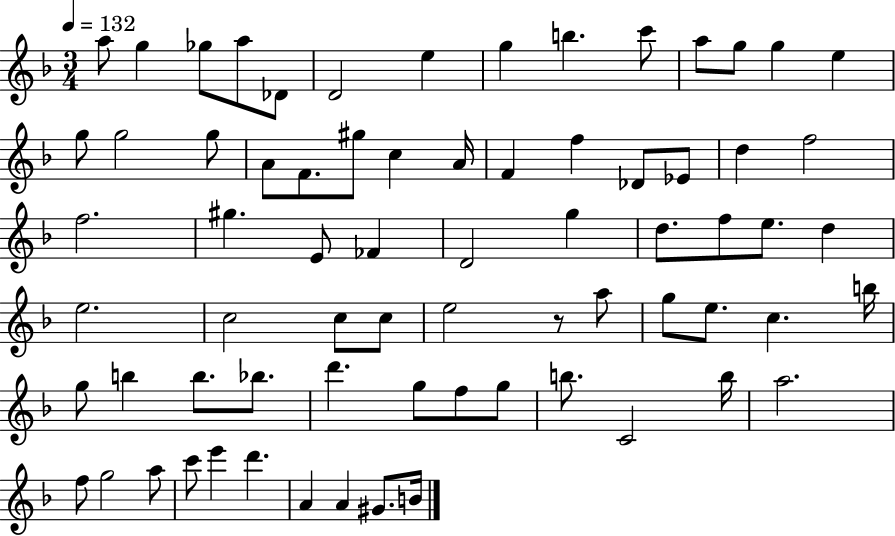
{
  \clef treble
  \numericTimeSignature
  \time 3/4
  \key f \major
  \tempo 4 = 132
  a''8 g''4 ges''8 a''8 des'8 | d'2 e''4 | g''4 b''4. c'''8 | a''8 g''8 g''4 e''4 | \break g''8 g''2 g''8 | a'8 f'8. gis''8 c''4 a'16 | f'4 f''4 des'8 ees'8 | d''4 f''2 | \break f''2. | gis''4. e'8 fes'4 | d'2 g''4 | d''8. f''8 e''8. d''4 | \break e''2. | c''2 c''8 c''8 | e''2 r8 a''8 | g''8 e''8. c''4. b''16 | \break g''8 b''4 b''8. bes''8. | d'''4. g''8 f''8 g''8 | b''8. c'2 b''16 | a''2. | \break f''8 g''2 a''8 | c'''8 e'''4 d'''4. | a'4 a'4 gis'8. b'16 | \bar "|."
}